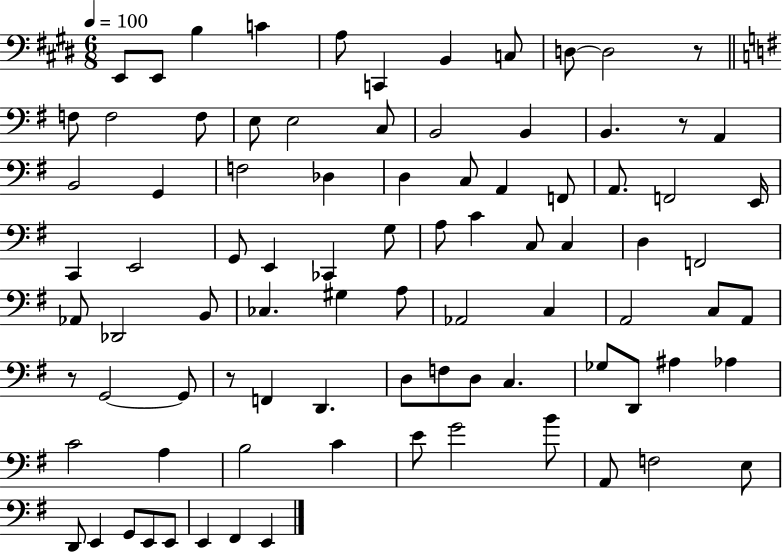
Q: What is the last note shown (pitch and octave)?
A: E2